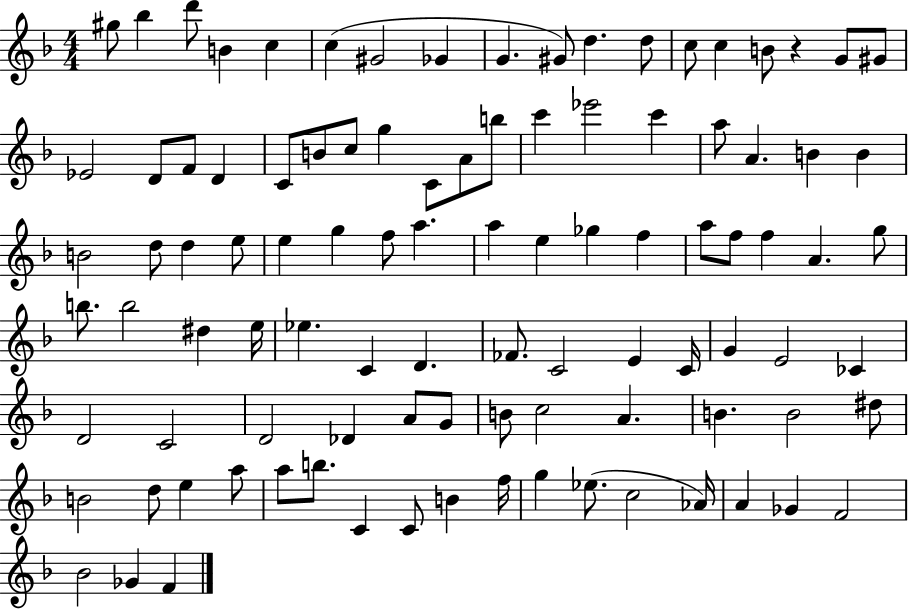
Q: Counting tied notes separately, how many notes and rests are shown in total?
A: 99